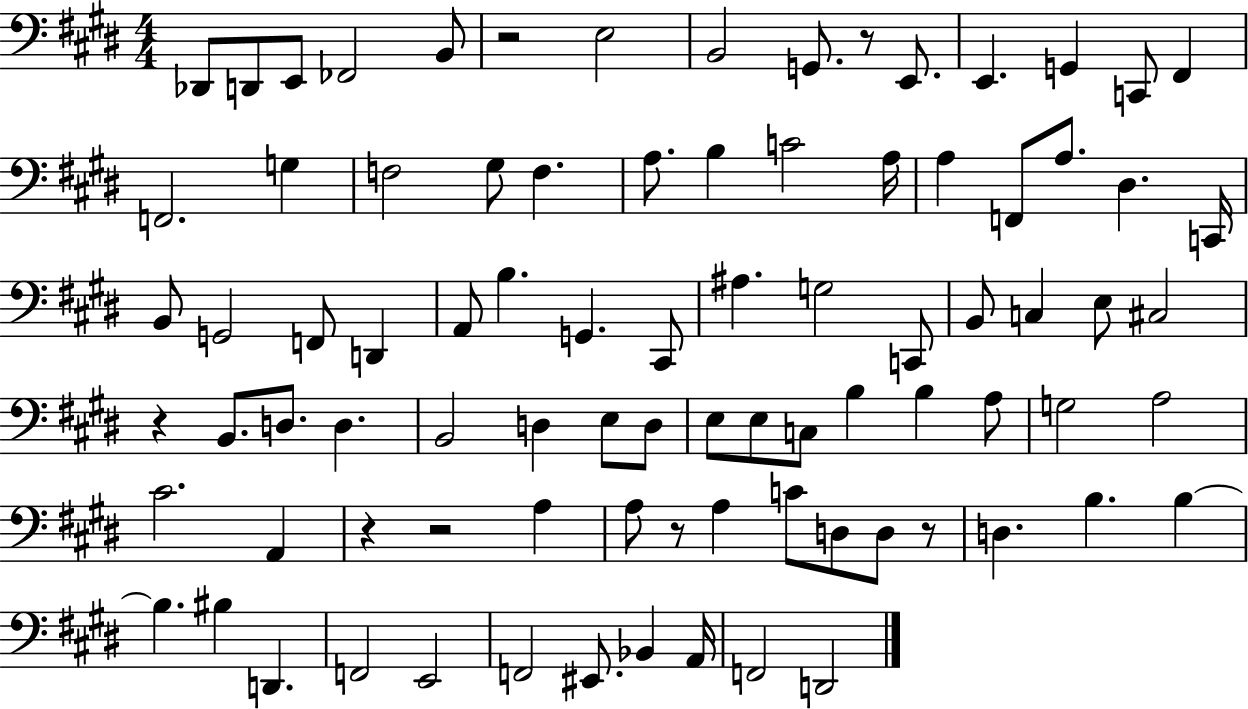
Db2/e D2/e E2/e Fb2/h B2/e R/h E3/h B2/h G2/e. R/e E2/e. E2/q. G2/q C2/e F#2/q F2/h. G3/q F3/h G#3/e F3/q. A3/e. B3/q C4/h A3/s A3/q F2/e A3/e. D#3/q. C2/s B2/e G2/h F2/e D2/q A2/e B3/q. G2/q. C#2/e A#3/q. G3/h C2/e B2/e C3/q E3/e C#3/h R/q B2/e. D3/e. D3/q. B2/h D3/q E3/e D3/e E3/e E3/e C3/e B3/q B3/q A3/e G3/h A3/h C#4/h. A2/q R/q R/h A3/q A3/e R/e A3/q C4/e D3/e D3/e R/e D3/q. B3/q. B3/q B3/q. B#3/q D2/q. F2/h E2/h F2/h E#2/e. Bb2/q A2/s F2/h D2/h